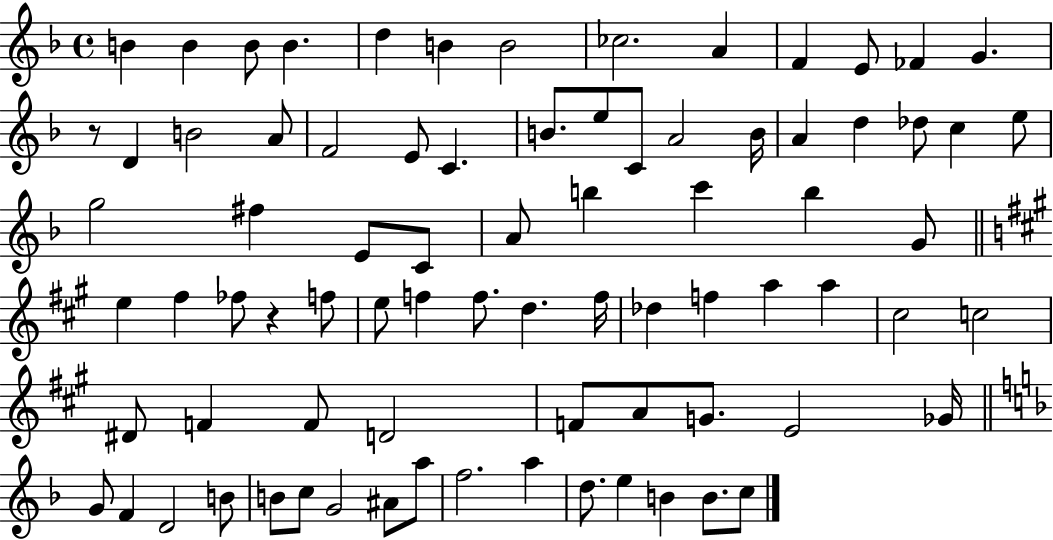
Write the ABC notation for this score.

X:1
T:
M:C
L:1/8
K:F
=B2 =B2 =B =B3 | d2 =B2 =B4 | _c6 A2 | F2 E _F2 G3 |
z D2 =B4 A | F4 E C3 | =B3/2 e C A4 =B/2 | A2 d2 _d c2 e |
g4 ^f2 E C | A =b2 c'2 =b2 G ||
K:A
e2 f2 _f z2 =f | e =f2 =f3/2 d3 =f/2 | _d2 =f2 a2 a2 | c4 =c4 |
^D =F2 =F =D4 | =F A =G3/2 E4 _G/2 ||
K:Dm
G F2 D4 =B | =B c G4 ^A =a | f6 a2 | d3/2 e2 =B2 =B3/2 c |]